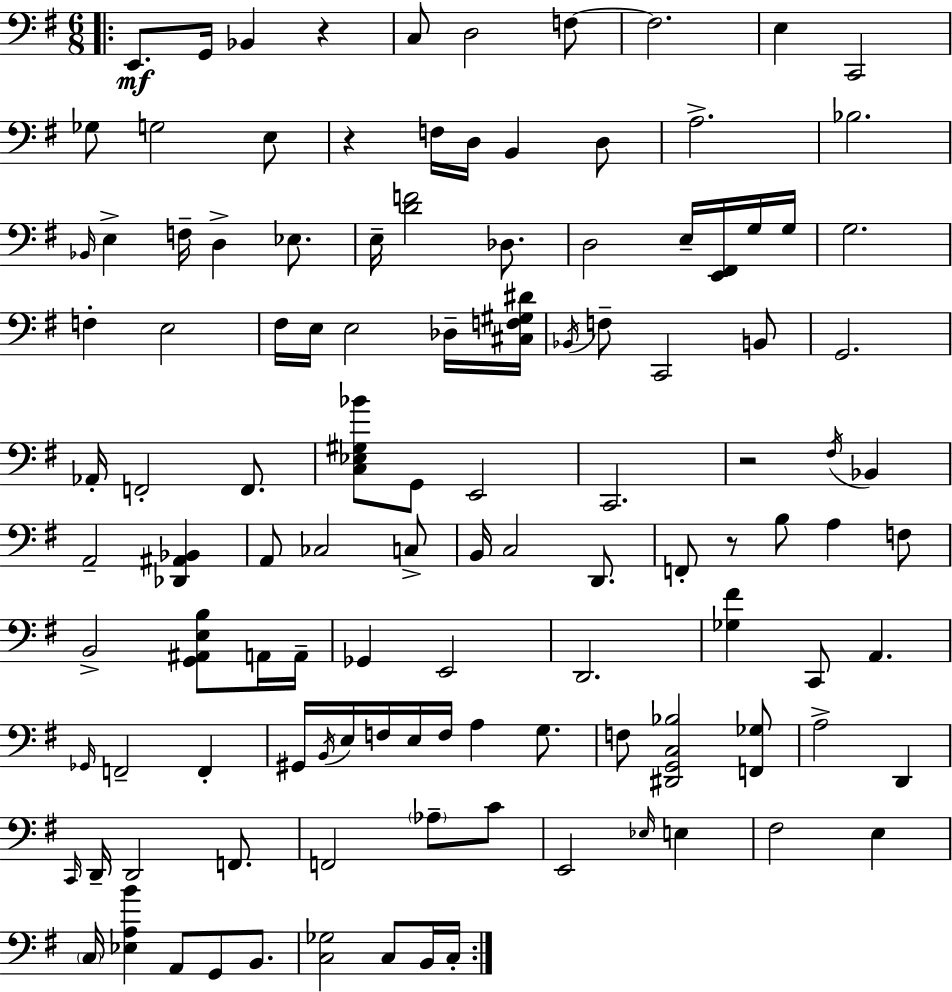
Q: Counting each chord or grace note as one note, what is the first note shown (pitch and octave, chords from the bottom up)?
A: E2